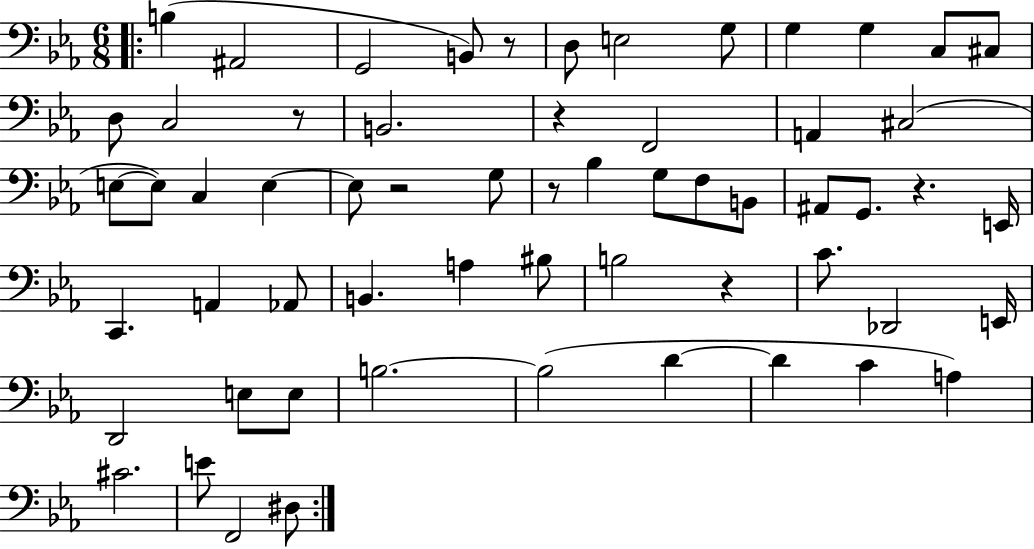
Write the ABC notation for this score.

X:1
T:
M:6/8
L:1/8
K:Eb clef=bass
|: (=B,2 ^A,,4 | G,,4 =B,,) z | D, =E,4 G, | G,2 G,2 C, ^C, |
D, C,4 z | =B,,6 | z2 F,,4 | =A,,2 (^C,4 |
=E,- =E,) C,2 =E,2- | =E, z4 G, | z B,2 G, F, =B,, | ^A,, G,,3/2 z3 =E,,/2 |
C,,3 =A,,2 _A,, | =B,,3 =A,2 ^B, | =B,4 z2 | C3/2 _D,,4 =E,,/2 |
D,,4 =E, =E, | =B,6- | (=B,4 D2- | D2 C2 =A,2) |
^C6 | =E F,,4 ^D, :|